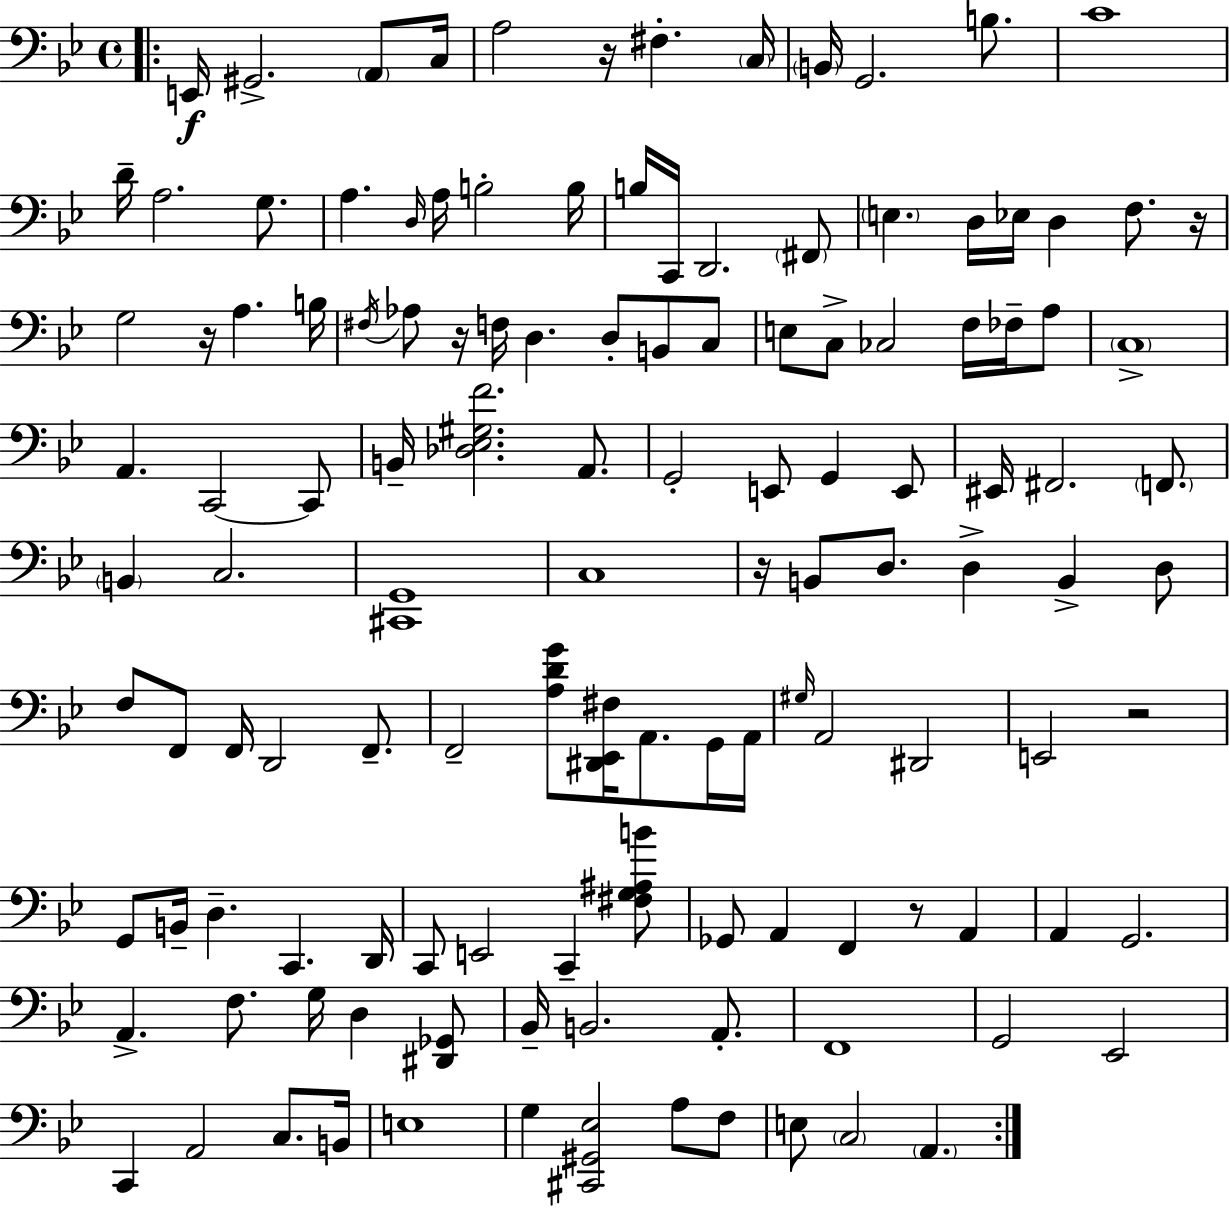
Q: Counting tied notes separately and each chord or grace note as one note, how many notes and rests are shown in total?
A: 127